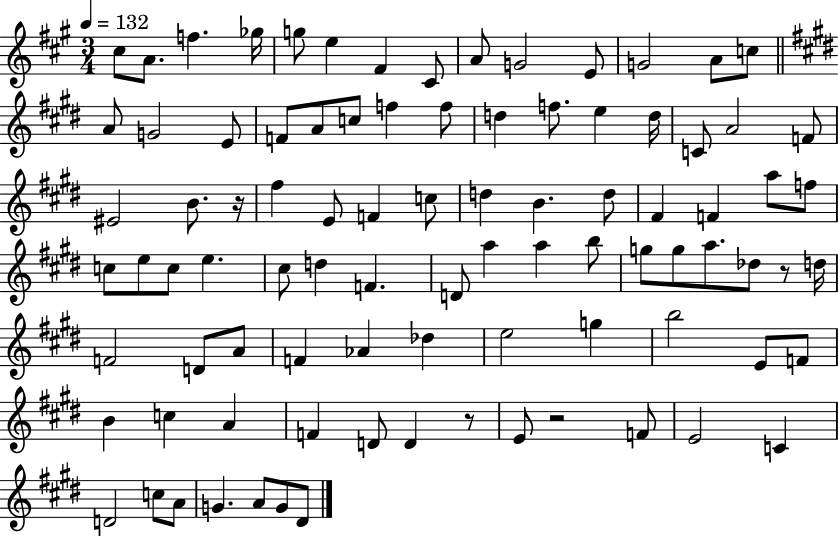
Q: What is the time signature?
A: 3/4